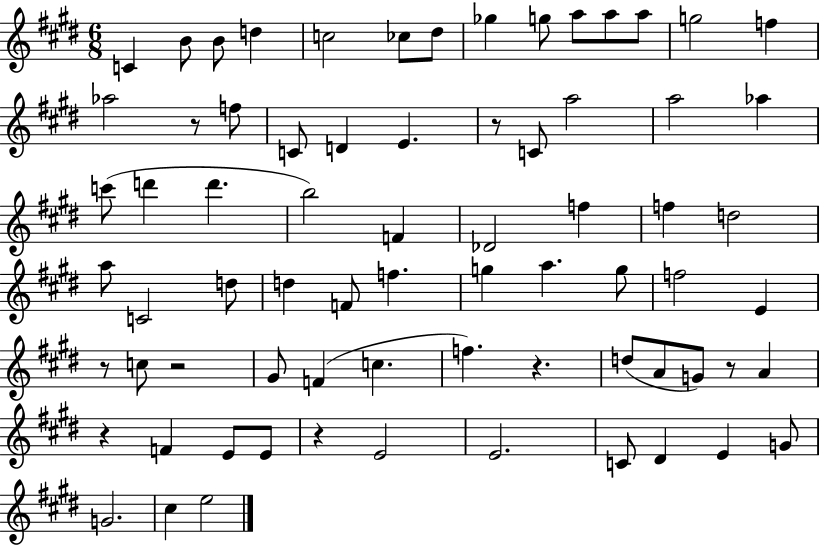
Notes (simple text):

C4/q B4/e B4/e D5/q C5/h Cb5/e D#5/e Gb5/q G5/e A5/e A5/e A5/e G5/h F5/q Ab5/h R/e F5/e C4/e D4/q E4/q. R/e C4/e A5/h A5/h Ab5/q C6/e D6/q D6/q. B5/h F4/q Db4/h F5/q F5/q D5/h A5/e C4/h D5/e D5/q F4/e F5/q. G5/q A5/q. G5/e F5/h E4/q R/e C5/e R/h G#4/e F4/q C5/q. F5/q. R/q. D5/e A4/e G4/e R/e A4/q R/q F4/q E4/e E4/e R/q E4/h E4/h. C4/e D#4/q E4/q G4/e G4/h. C#5/q E5/h